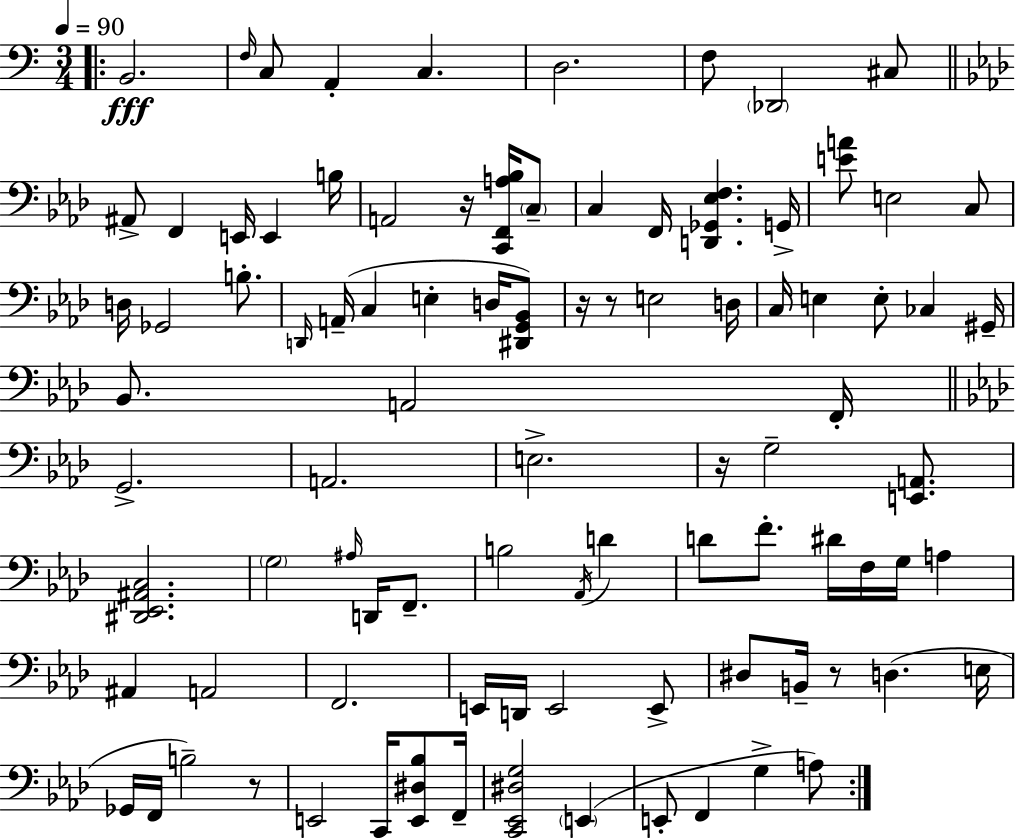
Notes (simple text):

B2/h. {F3/s} C3/e A2/q C3/q. D3/h. F3/e Db2/h C#3/e A#2/e F2/q E2/s E2/q B3/s A2/h R/s [C2,F2,A3,Bb3]/s C3/e C3/q F2/s [D2,Gb2,Eb3,F3]/q. G2/s [E4,A4]/e E3/h C3/e D3/s Gb2/h B3/e. {D2/s} A2/s C3/q E3/q D3/s [D#2,G2,Bb2]/e R/s R/e E3/h D3/s C3/s E3/q E3/e Cb3/q G#2/s Bb2/e. A2/h F2/s G2/h. A2/h. E3/h. R/s G3/h [E2,A2]/e. [D#2,Eb2,A#2,C3]/h. G3/h {A#3/s} D2/s F2/e. B3/h {Ab2/s} D4/q D4/e F4/e. D#4/s F3/s G3/s A3/q A#2/q A2/h F2/h. E2/s D2/s E2/h E2/e D#3/e B2/s R/e D3/q. E3/s Gb2/s F2/s B3/h R/e E2/h C2/s [E2,D#3,Bb3]/e F2/s [C2,Eb2,D#3,G3]/h E2/q E2/e F2/q G3/q A3/e